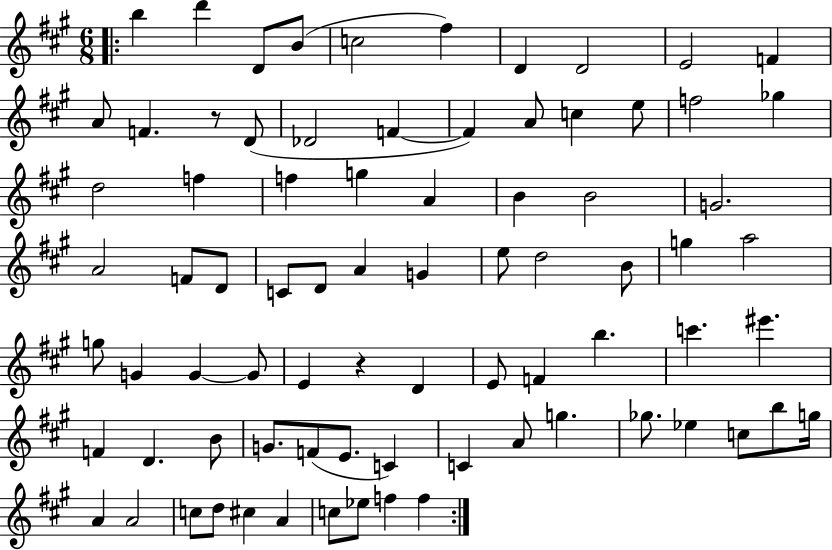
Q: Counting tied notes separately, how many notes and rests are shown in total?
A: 79